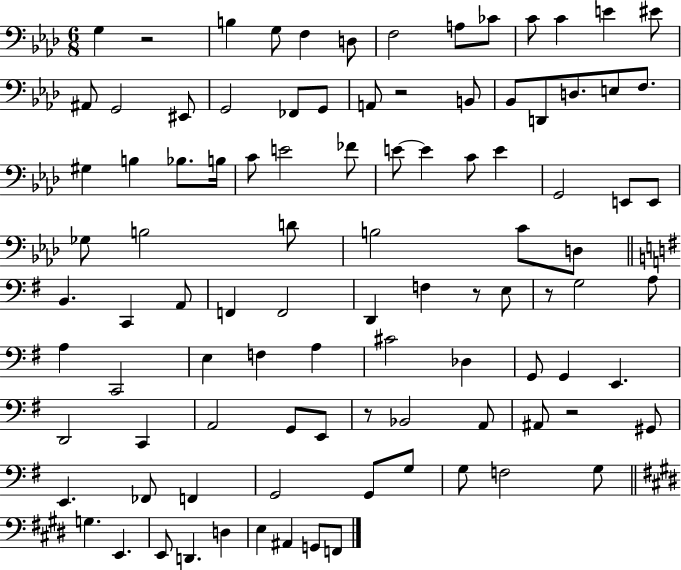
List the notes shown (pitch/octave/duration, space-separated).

G3/q R/h B3/q G3/e F3/q D3/e F3/h A3/e Cb4/e C4/e C4/q E4/q E#4/e A#2/e G2/h E#2/e G2/h Fb2/e G2/e A2/e R/h B2/e Bb2/e D2/e D3/e. E3/e F3/e. G#3/q B3/q Bb3/e. B3/s C4/e E4/h Fb4/e E4/e E4/q C4/e E4/q G2/h E2/e E2/e Gb3/e B3/h D4/e B3/h C4/e D3/e B2/q. C2/q A2/e F2/q F2/h D2/q F3/q R/e E3/e R/e G3/h A3/e A3/q C2/h E3/q F3/q A3/q C#4/h Db3/q G2/e G2/q E2/q. D2/h C2/q A2/h G2/e E2/e R/e Bb2/h A2/e A#2/e R/h G#2/e E2/q. Fb2/e F2/q G2/h G2/e G3/e G3/e F3/h G3/e G3/q. E2/q. E2/e D2/q. D3/q E3/q A#2/q G2/e F2/e